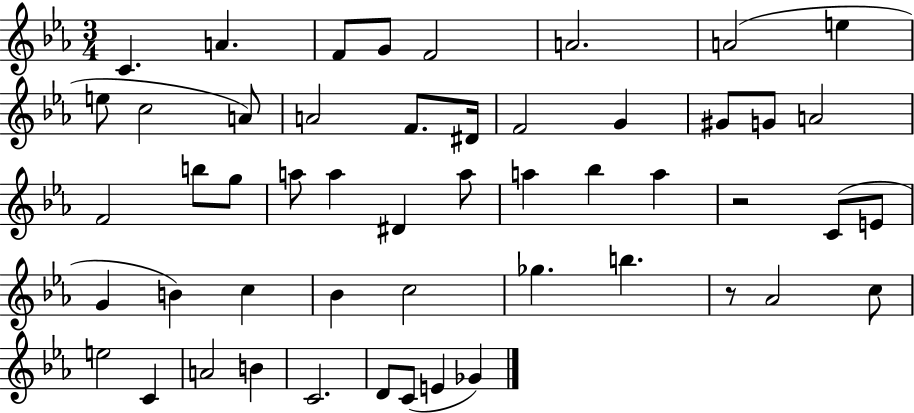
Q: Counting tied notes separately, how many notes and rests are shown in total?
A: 51